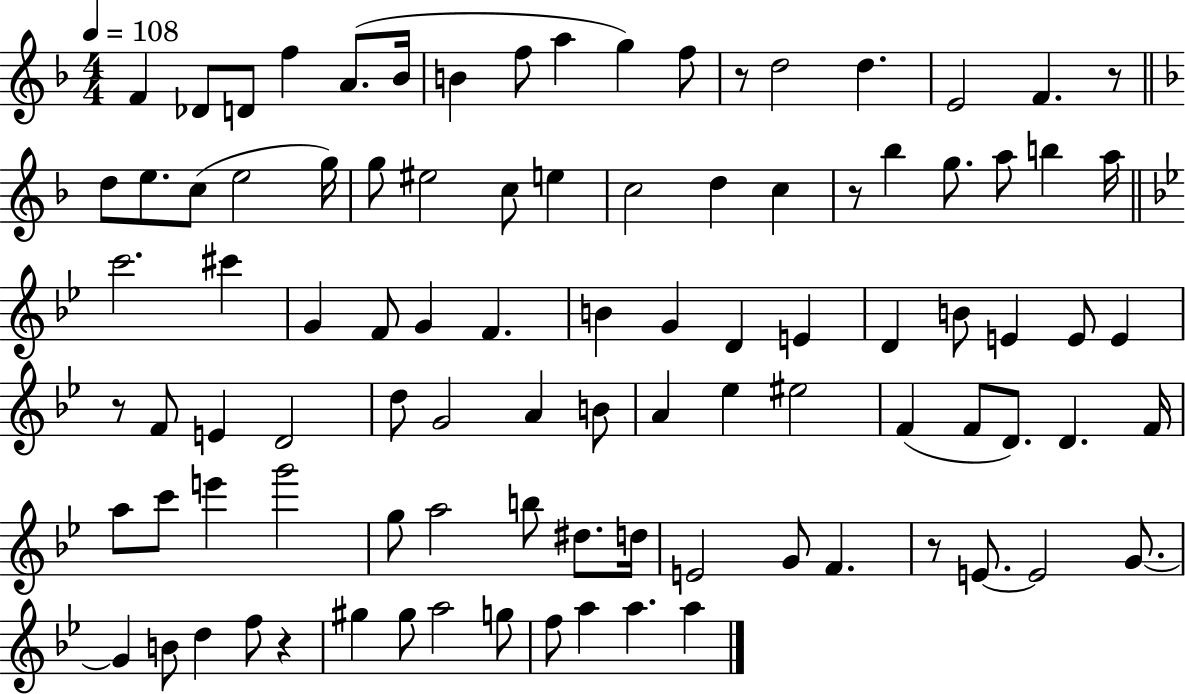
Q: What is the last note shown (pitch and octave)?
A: A5